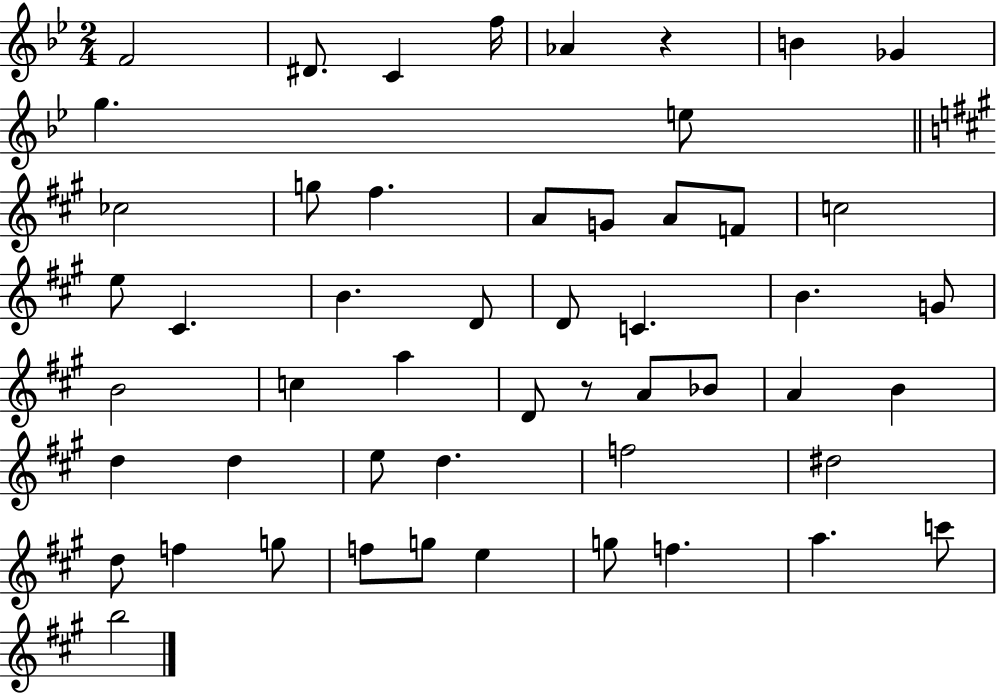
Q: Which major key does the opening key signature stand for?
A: Bb major